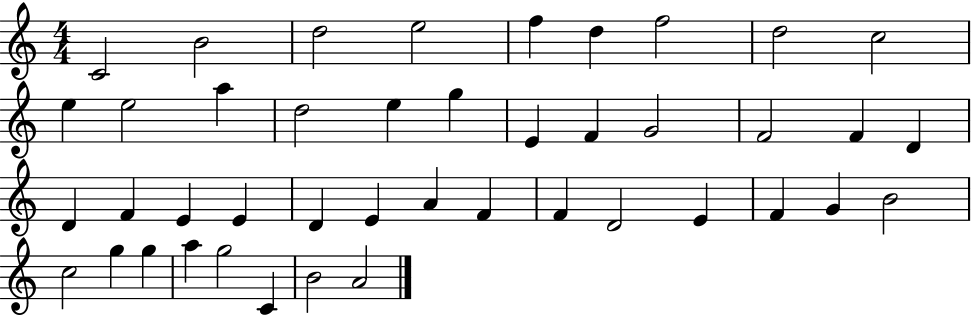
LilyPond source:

{
  \clef treble
  \numericTimeSignature
  \time 4/4
  \key c \major
  c'2 b'2 | d''2 e''2 | f''4 d''4 f''2 | d''2 c''2 | \break e''4 e''2 a''4 | d''2 e''4 g''4 | e'4 f'4 g'2 | f'2 f'4 d'4 | \break d'4 f'4 e'4 e'4 | d'4 e'4 a'4 f'4 | f'4 d'2 e'4 | f'4 g'4 b'2 | \break c''2 g''4 g''4 | a''4 g''2 c'4 | b'2 a'2 | \bar "|."
}